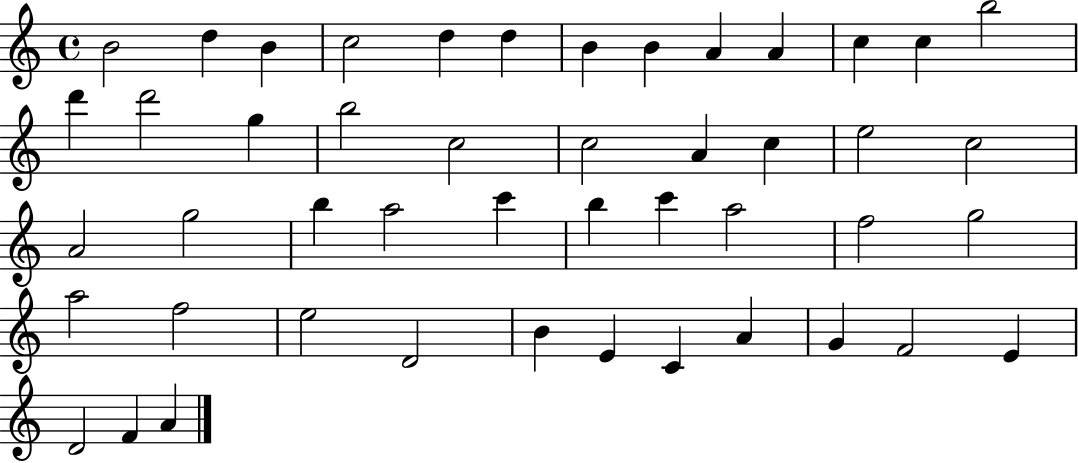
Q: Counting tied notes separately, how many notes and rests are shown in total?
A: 47